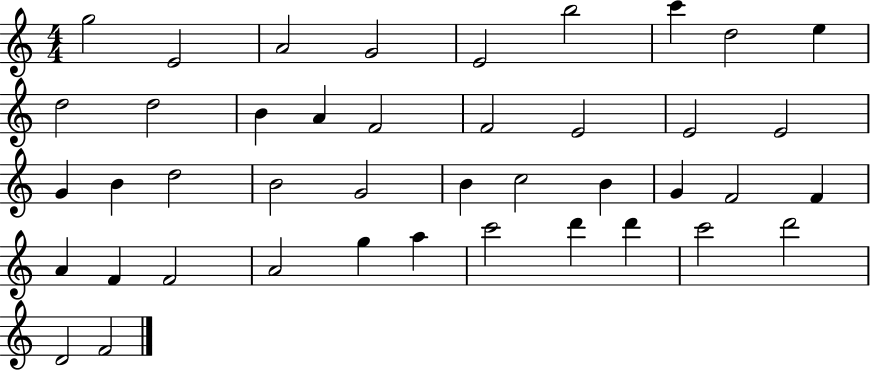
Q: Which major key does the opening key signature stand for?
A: C major